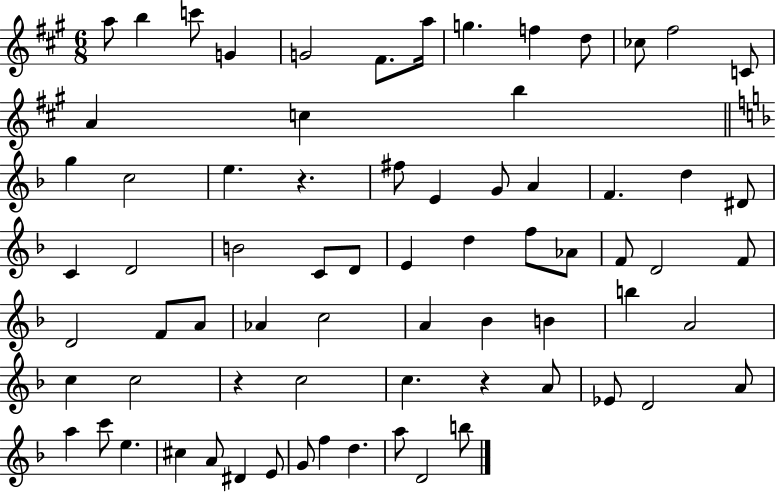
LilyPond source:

{
  \clef treble
  \numericTimeSignature
  \time 6/8
  \key a \major
  a''8 b''4 c'''8 g'4 | g'2 fis'8. a''16 | g''4. f''4 d''8 | ces''8 fis''2 c'8 | \break a'4 c''4 b''4 | \bar "||" \break \key f \major g''4 c''2 | e''4. r4. | fis''8 e'4 g'8 a'4 | f'4. d''4 dis'8 | \break c'4 d'2 | b'2 c'8 d'8 | e'4 d''4 f''8 aes'8 | f'8 d'2 f'8 | \break d'2 f'8 a'8 | aes'4 c''2 | a'4 bes'4 b'4 | b''4 a'2 | \break c''4 c''2 | r4 c''2 | c''4. r4 a'8 | ees'8 d'2 a'8 | \break a''4 c'''8 e''4. | cis''4 a'8 dis'4 e'8 | g'8 f''4 d''4. | a''8 d'2 b''8 | \break \bar "|."
}